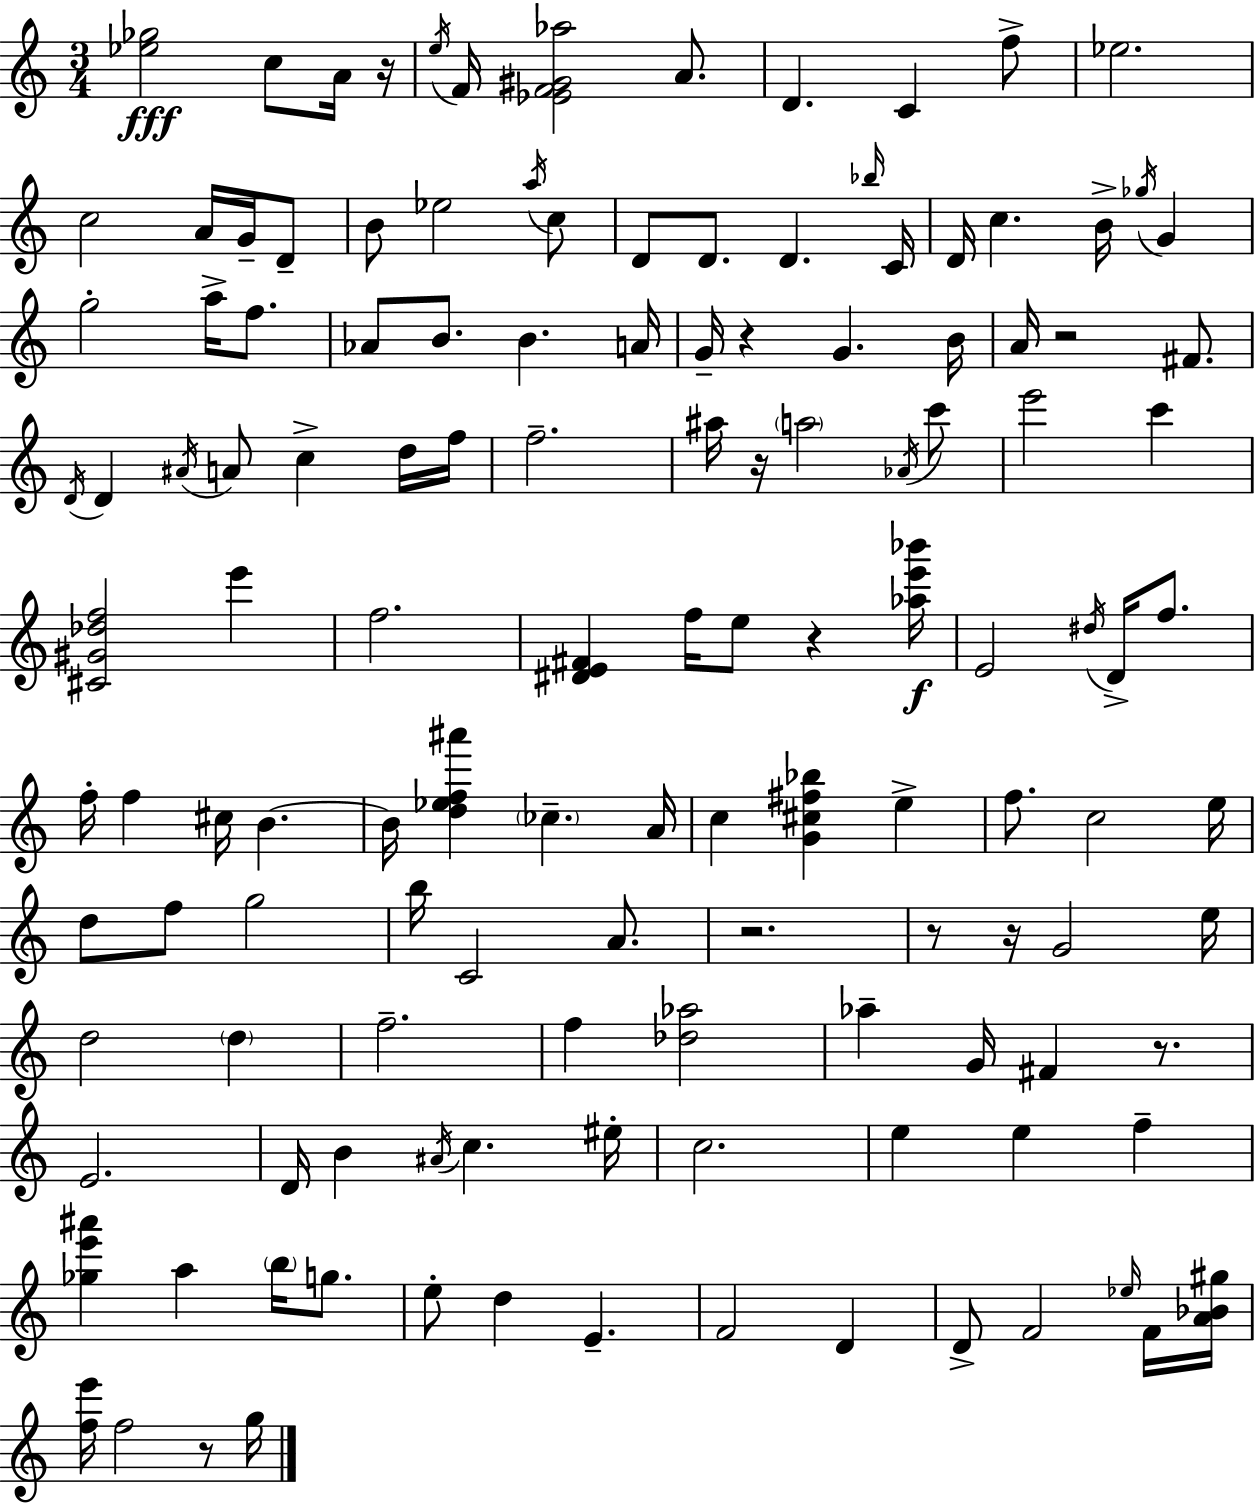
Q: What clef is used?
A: treble